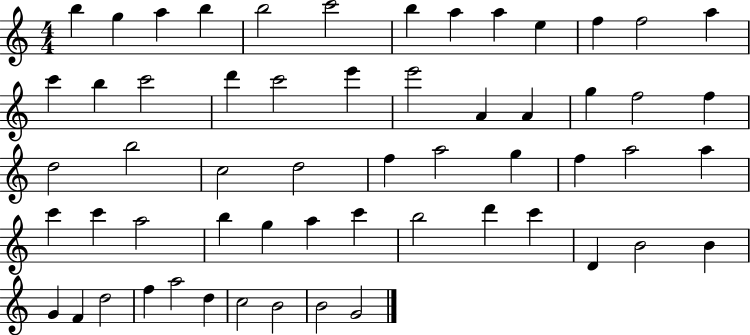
{
  \clef treble
  \numericTimeSignature
  \time 4/4
  \key c \major
  b''4 g''4 a''4 b''4 | b''2 c'''2 | b''4 a''4 a''4 e''4 | f''4 f''2 a''4 | \break c'''4 b''4 c'''2 | d'''4 c'''2 e'''4 | e'''2 a'4 a'4 | g''4 f''2 f''4 | \break d''2 b''2 | c''2 d''2 | f''4 a''2 g''4 | f''4 a''2 a''4 | \break c'''4 c'''4 a''2 | b''4 g''4 a''4 c'''4 | b''2 d'''4 c'''4 | d'4 b'2 b'4 | \break g'4 f'4 d''2 | f''4 a''2 d''4 | c''2 b'2 | b'2 g'2 | \break \bar "|."
}